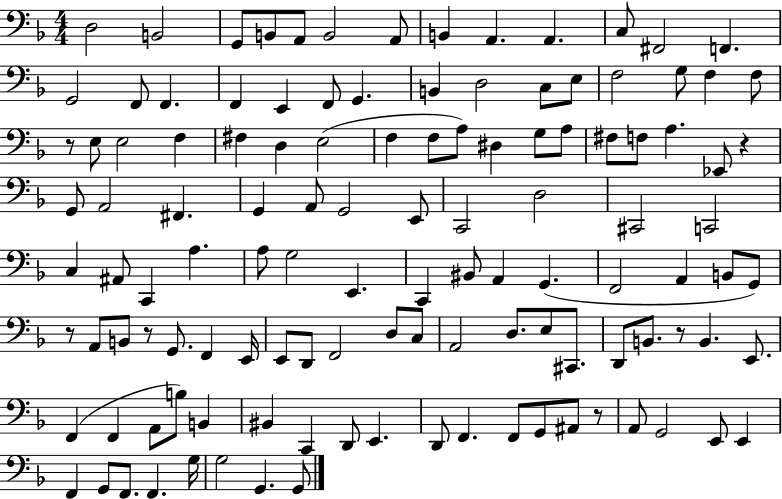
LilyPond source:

{
  \clef bass
  \numericTimeSignature
  \time 4/4
  \key f \major
  d2 b,2 | g,8 b,8 a,8 b,2 a,8 | b,4 a,4. a,4. | c8 fis,2 f,4. | \break g,2 f,8 f,4. | f,4 e,4 f,8 g,4. | b,4 d2 c8 e8 | f2 g8 f4 f8 | \break r8 e8 e2 f4 | fis4 d4 e2( | f4 f8 a8) dis4 g8 a8 | fis8 f8 a4. ees,8 r4 | \break g,8 a,2 fis,4. | g,4 a,8 g,2 e,8 | c,2 d2 | cis,2 c,2 | \break c4 ais,8 c,4 a4. | a8 g2 e,4. | c,4 bis,8 a,4 g,4.( | f,2 a,4 b,8 g,8) | \break r8 a,8 b,8 r8 g,8. f,4 e,16 | e,8 d,8 f,2 d8 c8 | a,2 d8. e8 cis,8. | d,8 b,8. r8 b,4. e,8. | \break f,4( f,4 a,8 b8) b,4 | bis,4 c,4 d,8 e,4. | d,8 f,4. f,8 g,8 ais,8 r8 | a,8 g,2 e,8 e,4 | \break f,4 g,8 f,8. f,4. g16 | g2 g,4. g,8 | \bar "|."
}